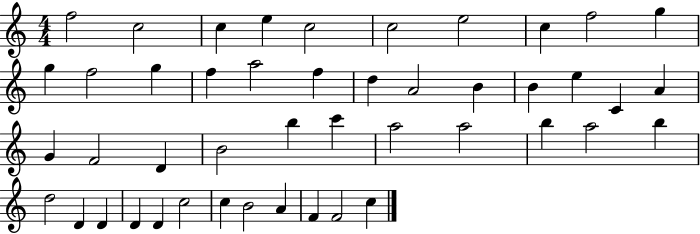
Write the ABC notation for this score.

X:1
T:
M:4/4
L:1/8
K:C
f4 c4 | c2 e2 c4 | c4 e4 | c2 f4 g2 |
g2 f4 g2 | f2 a4 f2 | d2 A4 B2 | B2 e2 C2 A2 |
G2 F4 D2 | B4 b2 c'2 | a4 a4 | b2 a4 b2 |
d4 D2 D2 | D2 D2 c4 | c2 B4 A2 | F2 F4 c2 |]